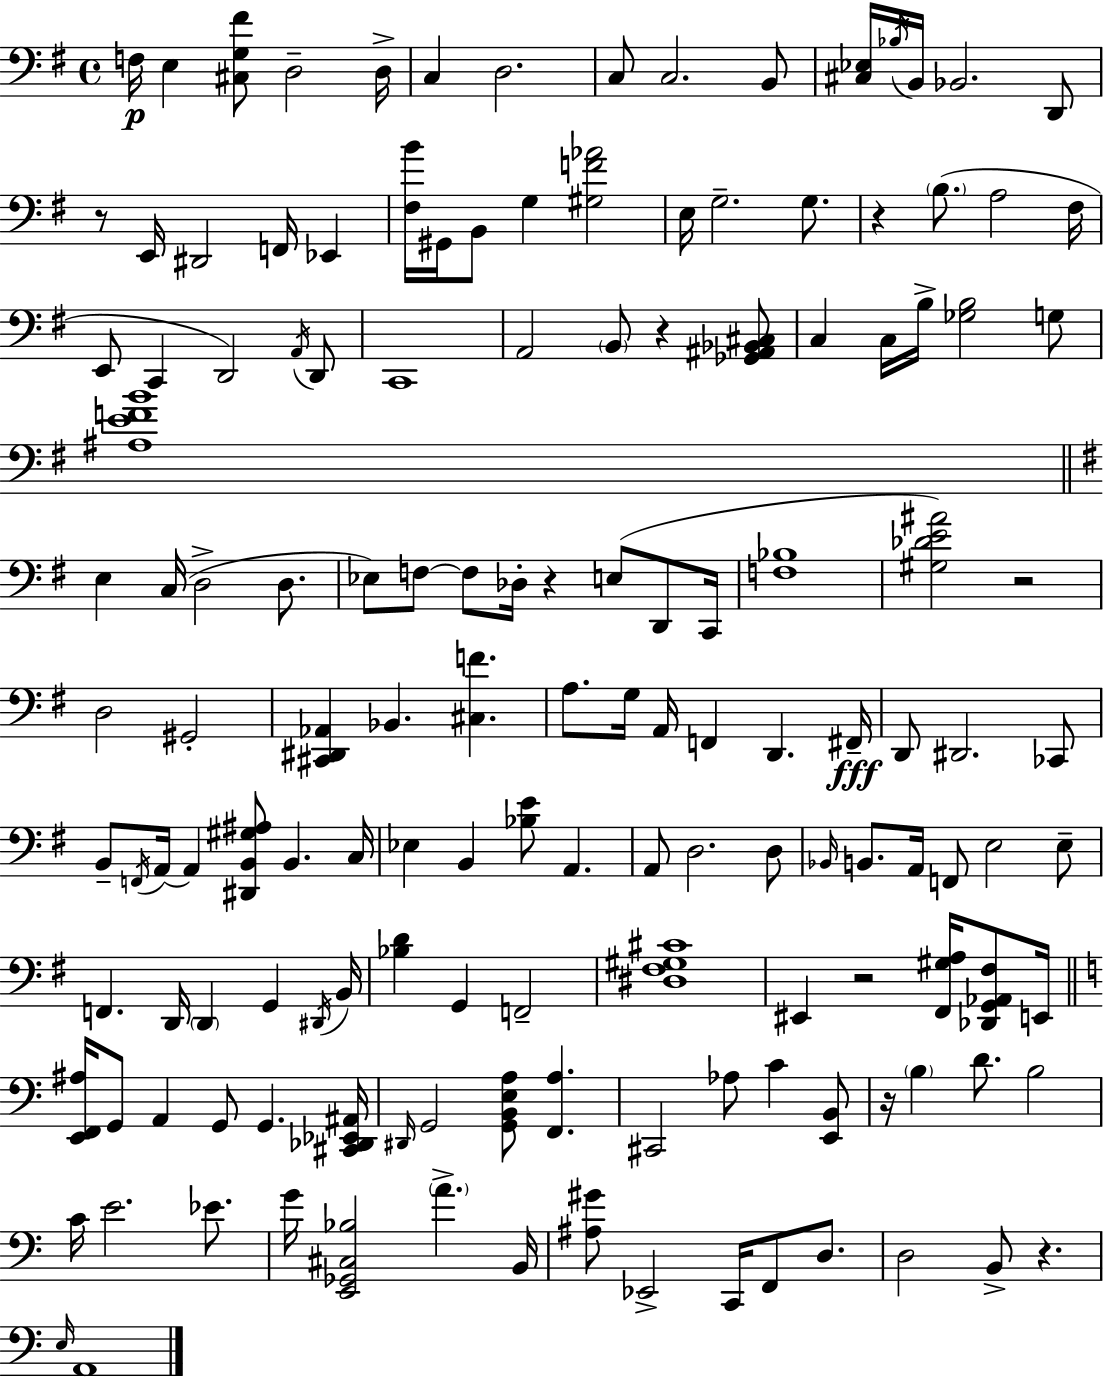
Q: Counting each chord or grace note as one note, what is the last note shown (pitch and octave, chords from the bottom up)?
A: A2